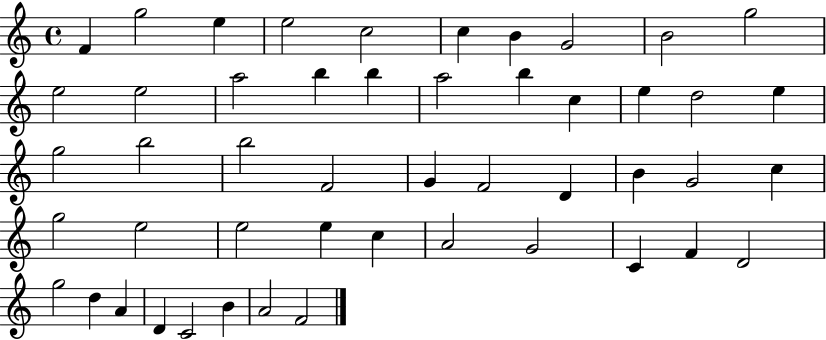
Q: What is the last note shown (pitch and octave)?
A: F4